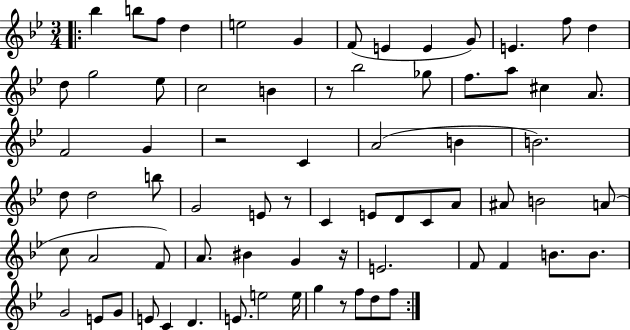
Bb5/q B5/e F5/e D5/q E5/h G4/q F4/e E4/q E4/q G4/e E4/q. F5/e D5/q D5/e G5/h Eb5/e C5/h B4/q R/e Bb5/h Gb5/e F5/e. A5/e C#5/q A4/e. F4/h G4/q R/h C4/q A4/h B4/q B4/h. D5/e D5/h B5/e G4/h E4/e R/e C4/q E4/e D4/e C4/e A4/e A#4/e B4/h A4/e C5/e A4/h F4/e A4/e. B#4/q G4/q R/s E4/h. F4/e F4/q B4/e. B4/e. G4/h E4/e G4/e E4/e C4/q D4/q. E4/e. E5/h E5/s G5/q R/e F5/e D5/e F5/e